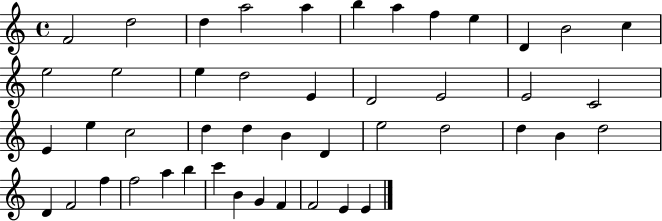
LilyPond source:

{
  \clef treble
  \time 4/4
  \defaultTimeSignature
  \key c \major
  f'2 d''2 | d''4 a''2 a''4 | b''4 a''4 f''4 e''4 | d'4 b'2 c''4 | \break e''2 e''2 | e''4 d''2 e'4 | d'2 e'2 | e'2 c'2 | \break e'4 e''4 c''2 | d''4 d''4 b'4 d'4 | e''2 d''2 | d''4 b'4 d''2 | \break d'4 f'2 f''4 | f''2 a''4 b''4 | c'''4 b'4 g'4 f'4 | f'2 e'4 e'4 | \break \bar "|."
}